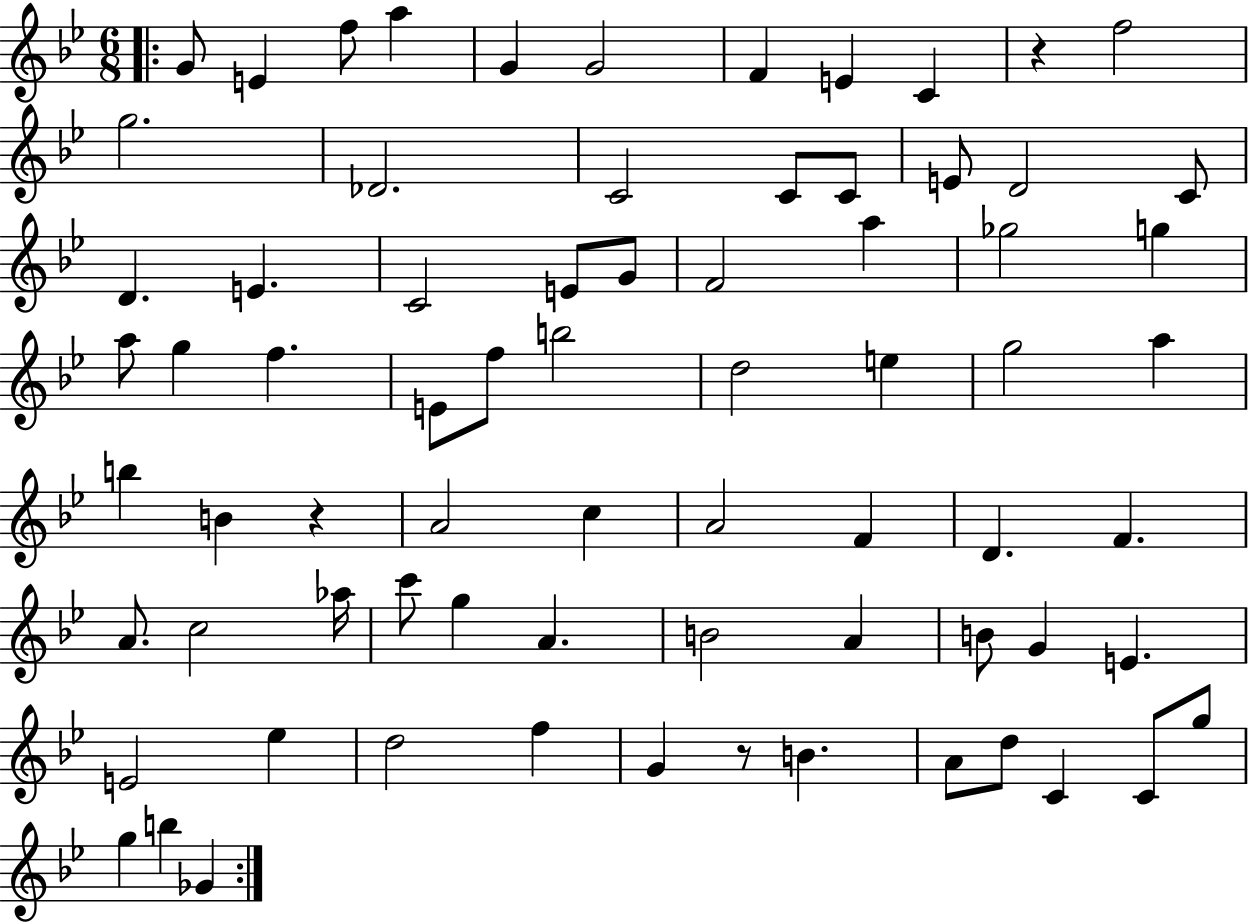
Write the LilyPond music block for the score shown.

{
  \clef treble
  \numericTimeSignature
  \time 6/8
  \key bes \major
  \repeat volta 2 { \bar ".|:" g'8 e'4 f''8 a''4 | g'4 g'2 | f'4 e'4 c'4 | r4 f''2 | \break g''2. | des'2. | c'2 c'8 c'8 | e'8 d'2 c'8 | \break d'4. e'4. | c'2 e'8 g'8 | f'2 a''4 | ges''2 g''4 | \break a''8 g''4 f''4. | e'8 f''8 b''2 | d''2 e''4 | g''2 a''4 | \break b''4 b'4 r4 | a'2 c''4 | a'2 f'4 | d'4. f'4. | \break a'8. c''2 aes''16 | c'''8 g''4 a'4. | b'2 a'4 | b'8 g'4 e'4. | \break e'2 ees''4 | d''2 f''4 | g'4 r8 b'4. | a'8 d''8 c'4 c'8 g''8 | \break g''4 b''4 ges'4 | }
}